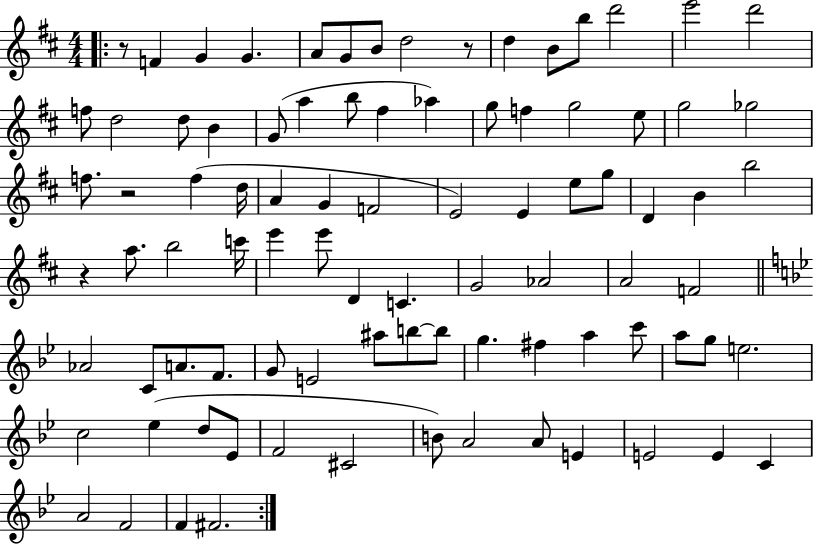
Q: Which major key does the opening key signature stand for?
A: D major